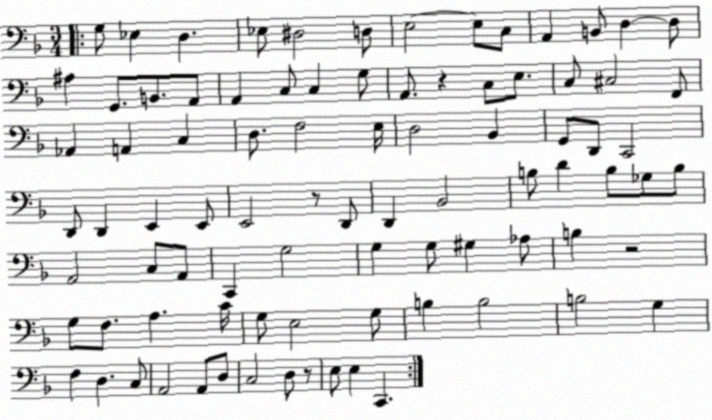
X:1
T:
M:3/4
L:1/8
K:F clef=bass
|: G, _E,2 D,3 | _E, ^D,4 =D, | E,4- E, C, | A,,2 =B,, D,2- D, |
^A,2 G,,3/2 =B,,3/2 =A,, | A,,2 C, C,2 G, | A,,3/2 z2 C, E,3/2 | C, ^C,4 F,, |
_A,,2 =A,,2 C,2 | D,3/2 F,4 E,/2 | D,4 B,,2 | G,, D,, C,,4 |
D,, D,,2 E,,2 E,, | E,,4 z D,, | D,,2 B,,4 | =B, D2 =B, _G, =B, |
A,,4 C, A,, | C,,2 G,4 | G,2 G, ^G,2 _A, | =B,2 z4 |
G, F,3/2 A,3 C/2 | G, E,4 G, | =B,2 =B,4 | =B,4 G,2 |
F,2 D,3 C, | A,,4 A,, D, | C,4 D, z | E, E,2 C,,3 :|